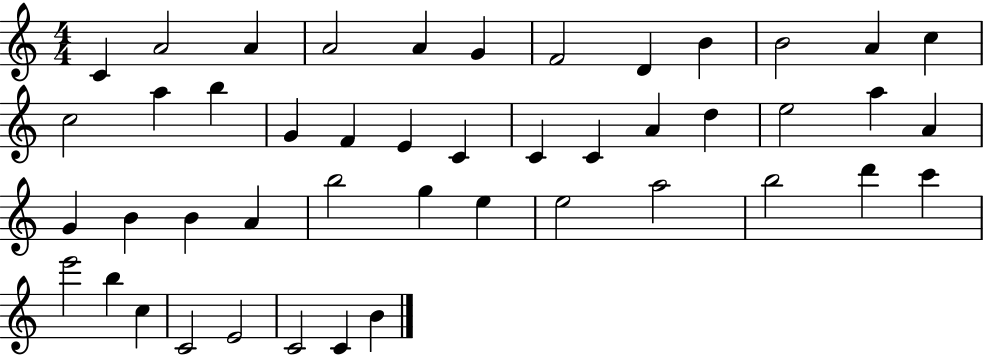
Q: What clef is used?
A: treble